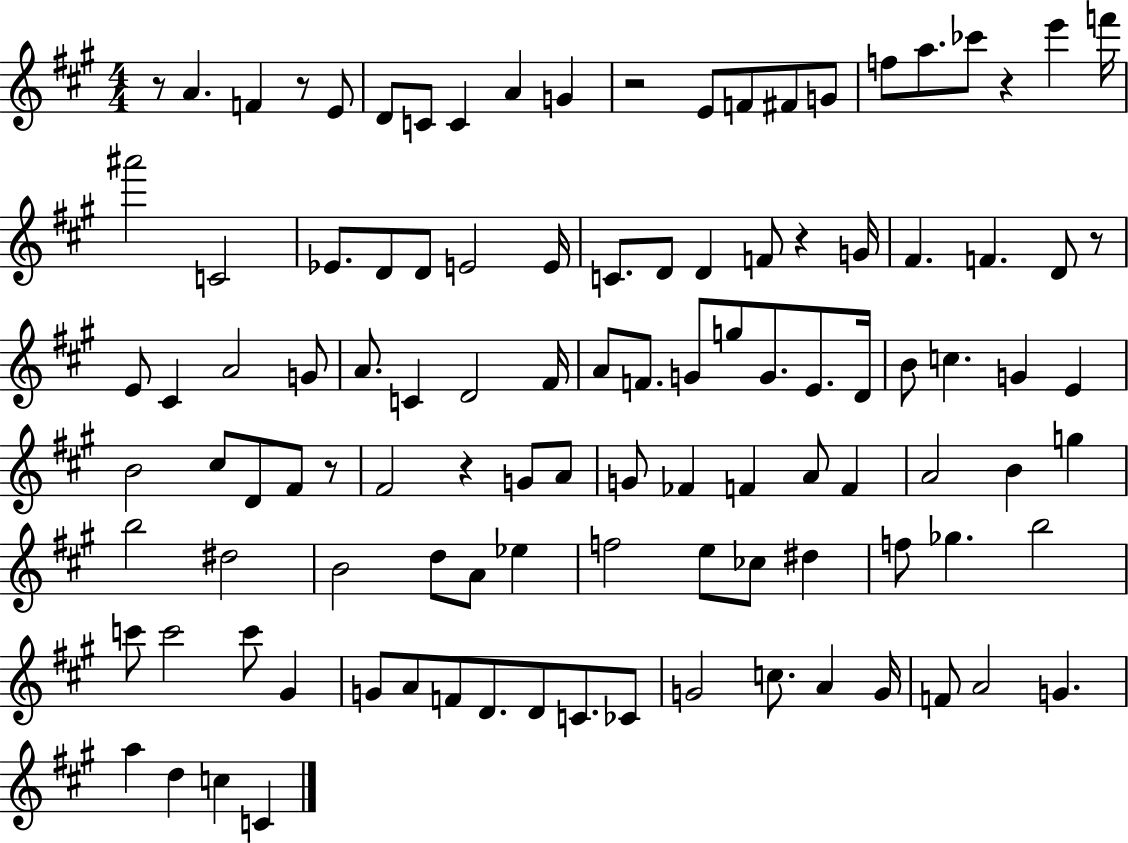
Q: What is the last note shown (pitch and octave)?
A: C4